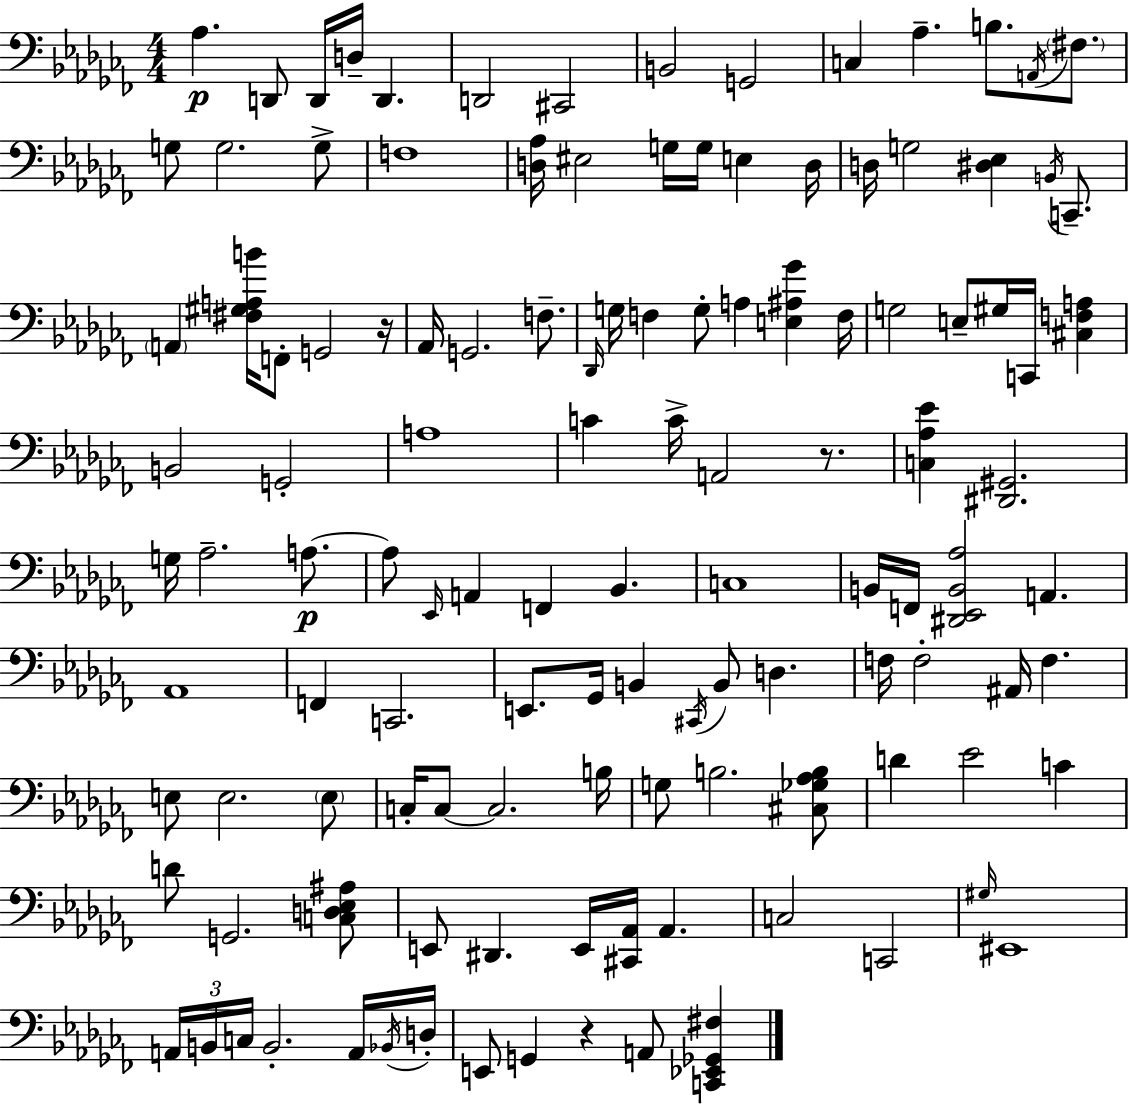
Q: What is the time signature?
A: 4/4